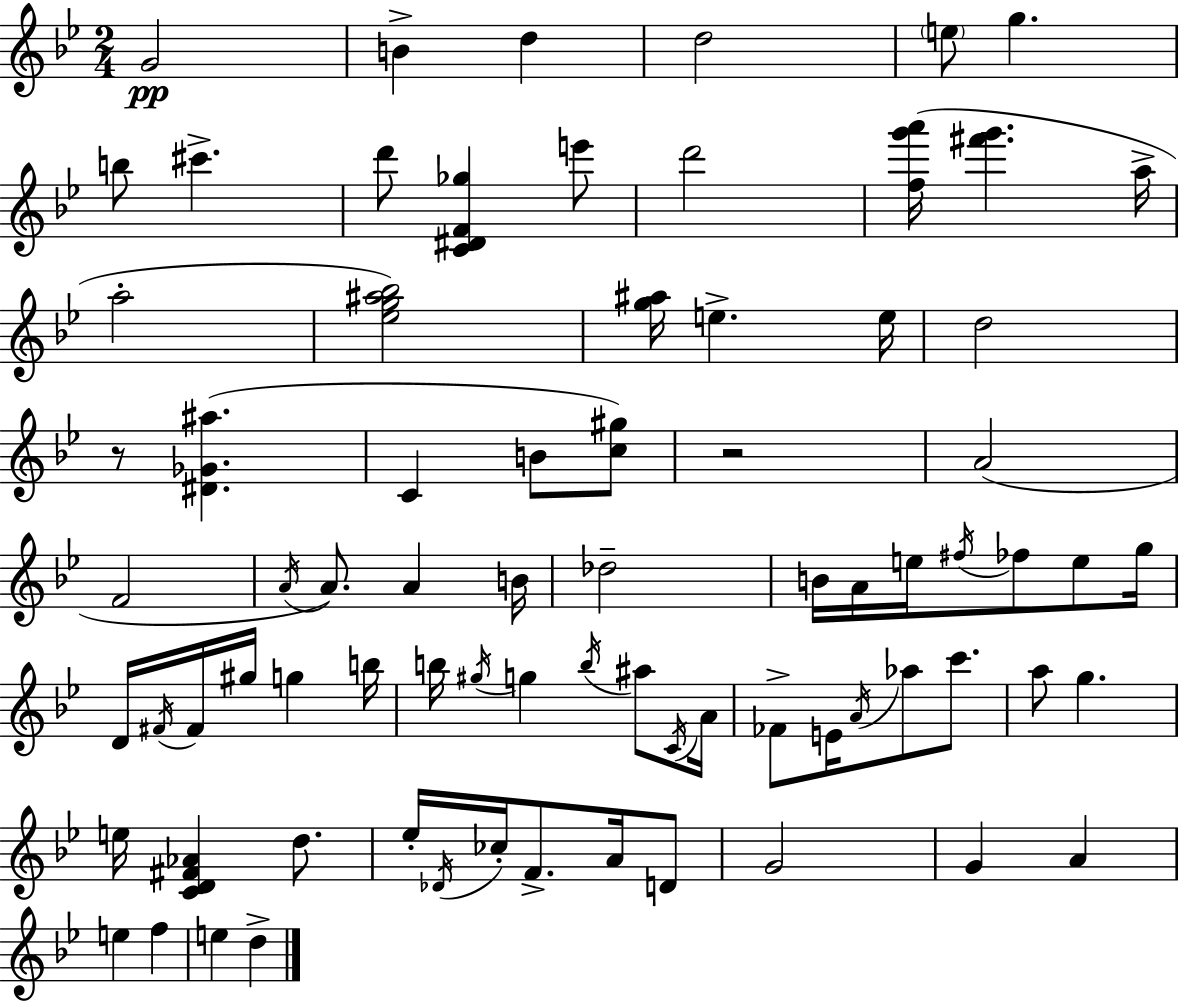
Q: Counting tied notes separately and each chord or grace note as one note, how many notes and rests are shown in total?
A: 77